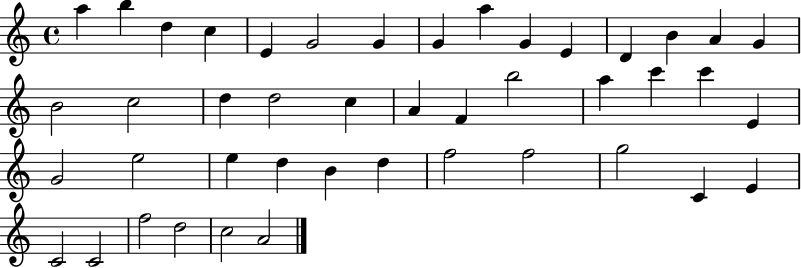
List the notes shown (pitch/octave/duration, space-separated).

A5/q B5/q D5/q C5/q E4/q G4/h G4/q G4/q A5/q G4/q E4/q D4/q B4/q A4/q G4/q B4/h C5/h D5/q D5/h C5/q A4/q F4/q B5/h A5/q C6/q C6/q E4/q G4/h E5/h E5/q D5/q B4/q D5/q F5/h F5/h G5/h C4/q E4/q C4/h C4/h F5/h D5/h C5/h A4/h